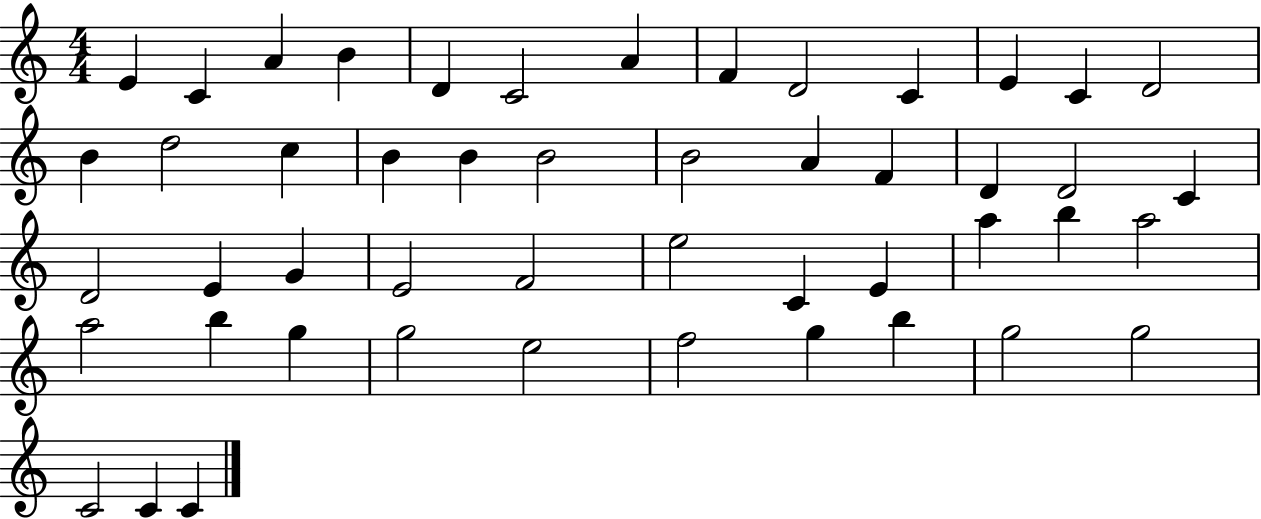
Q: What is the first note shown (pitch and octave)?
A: E4